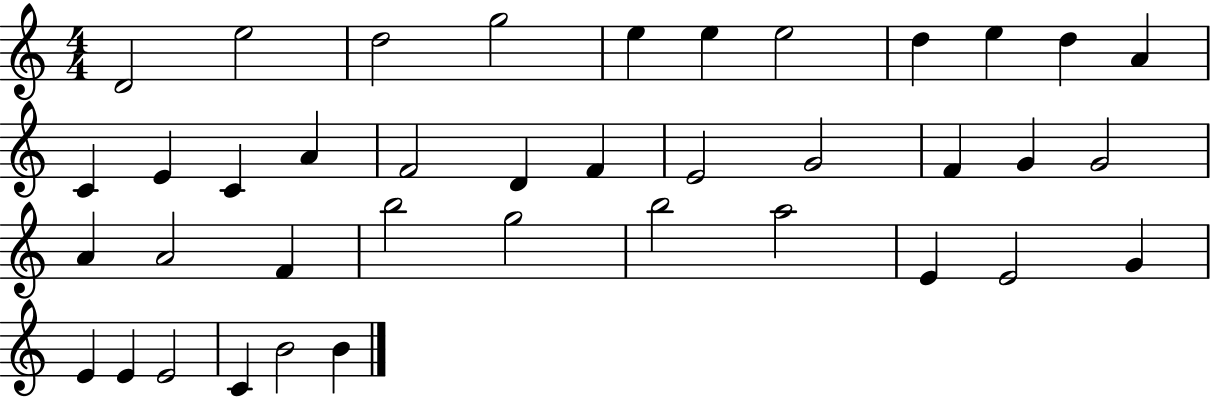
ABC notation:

X:1
T:
M:4/4
L:1/8
K:C
D4 e4 | d4 g4 | e2 e2 e4 | d2 e2 d2 A2 |
C2 E2 C2 A2 | F4 D2 F2 | E4 G4 | F2 G2 G4 |
A2 A4 F2 | b4 g4 | b4 a4 | E2 E4 G2 |
E2 E2 E4 | C2 B4 B2 |]